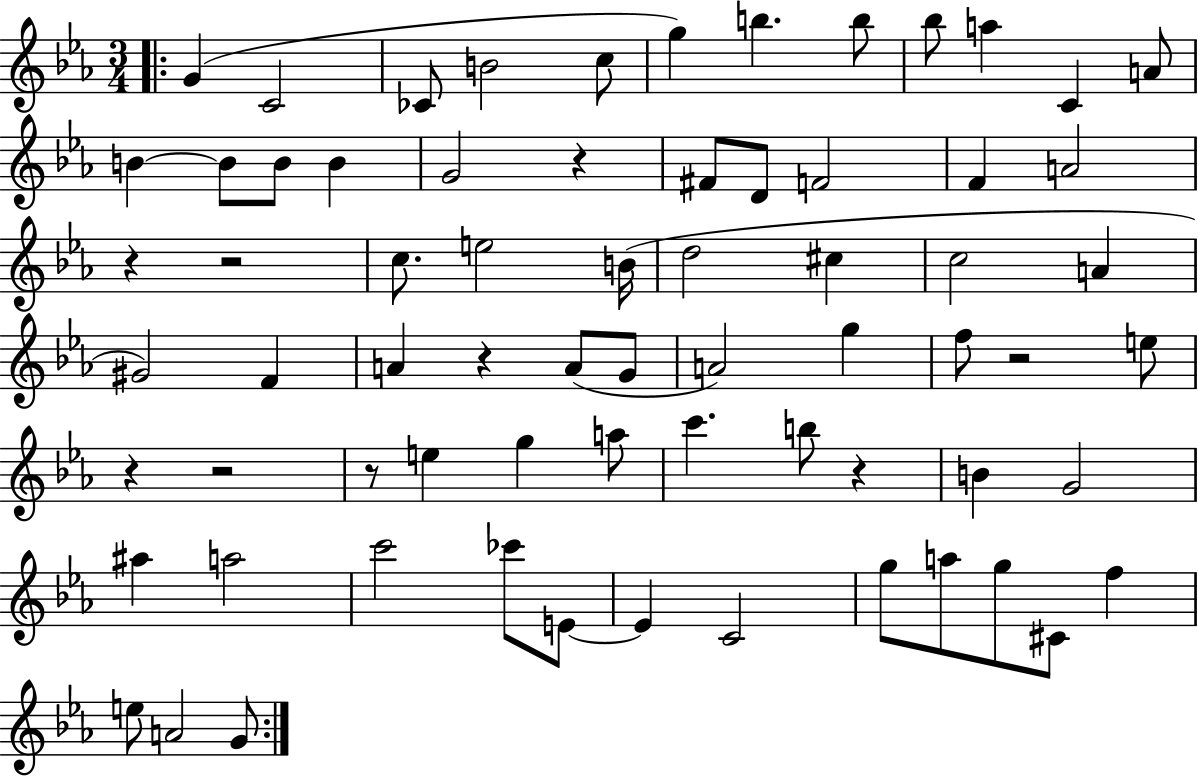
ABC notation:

X:1
T:
M:3/4
L:1/8
K:Eb
|: (G2 C4 | _C =B4 =c | g2) =b3 =b | b =a2 C2 =A |
=B2- =B =B =B2 | G4 z2 | ^F D =F4 | F2 =A4 |
z2 z4 | c3/2 =e4 (=B/2 | d4 ^c2 | c4 =A2 |
^G4) F2 | =A2 z2 (=A G | =A4) g2 | f z4 =e |
z2 z4 | z =e2 g2 =a | c'3 =b z2 | =B2 G4 |
^a2 =a4 | c'4 _c' =E- | =E2 C4 | g =a g ^C f2 |
=e =A4 G :|